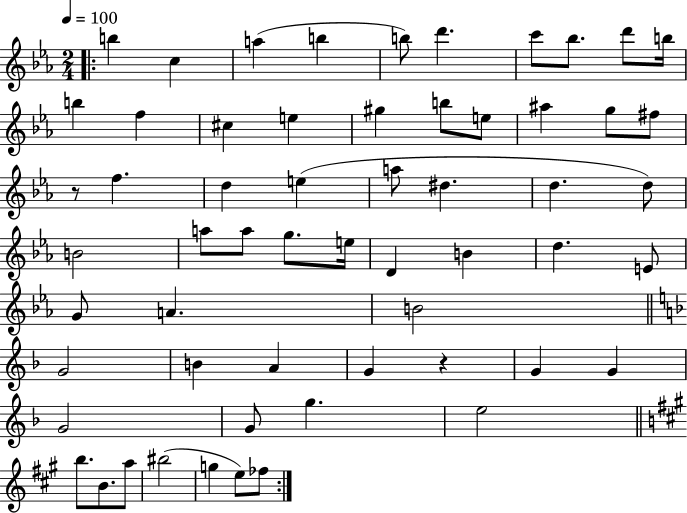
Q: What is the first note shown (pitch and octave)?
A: B5